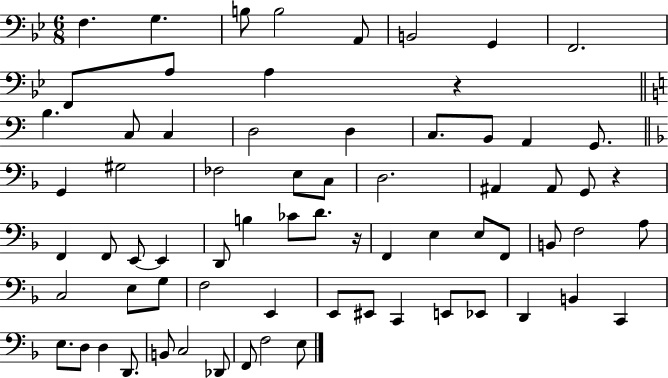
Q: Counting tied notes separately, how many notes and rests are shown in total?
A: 70